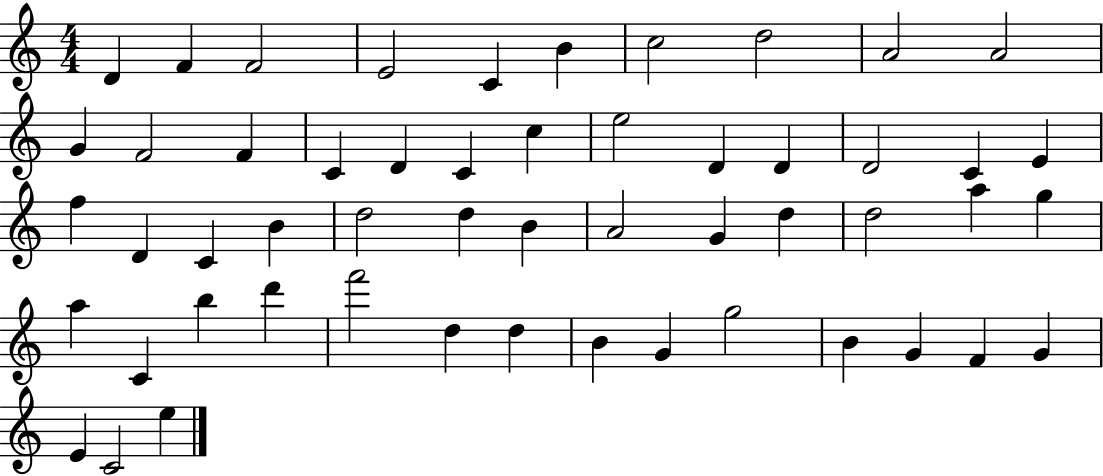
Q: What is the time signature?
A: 4/4